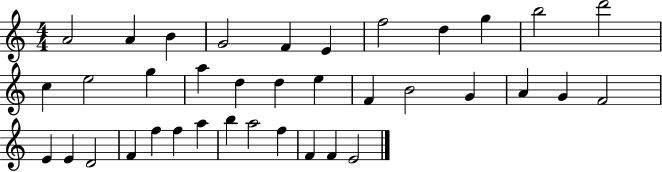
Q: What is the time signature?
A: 4/4